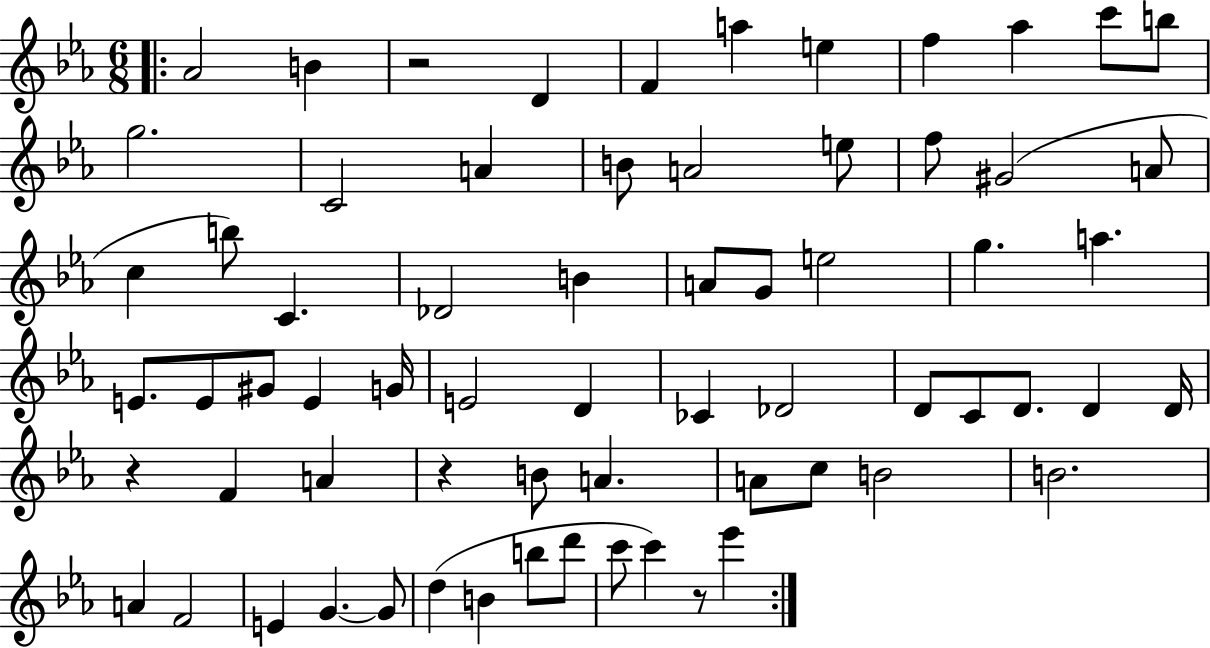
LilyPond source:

{
  \clef treble
  \numericTimeSignature
  \time 6/8
  \key ees \major
  \repeat volta 2 { \bar ".|:" aes'2 b'4 | r2 d'4 | f'4 a''4 e''4 | f''4 aes''4 c'''8 b''8 | \break g''2. | c'2 a'4 | b'8 a'2 e''8 | f''8 gis'2( a'8 | \break c''4 b''8) c'4. | des'2 b'4 | a'8 g'8 e''2 | g''4. a''4. | \break e'8. e'8 gis'8 e'4 g'16 | e'2 d'4 | ces'4 des'2 | d'8 c'8 d'8. d'4 d'16 | \break r4 f'4 a'4 | r4 b'8 a'4. | a'8 c''8 b'2 | b'2. | \break a'4 f'2 | e'4 g'4.~ g'8 | d''4( b'4 b''8 d'''8 | c'''8 c'''4) r8 ees'''4 | \break }
}